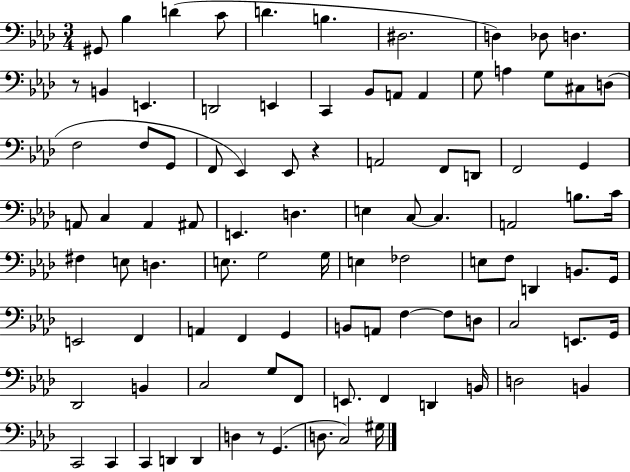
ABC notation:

X:1
T:
M:3/4
L:1/8
K:Ab clef=bass
^G,, B,2 (=D2 C | =D3 =B,3 | ^D,6 | =D,2) _D, =D,3 |
z =B,,2 =E,,3 | =D,,4 =E,,2 | C,,2 B,, =A,, =A,,2 | G, =A,2 G, ^C, (=D, |
F,4 F, G,, | F,, E,,2) E,, z2 | =A,,4 F,, =D,, | F,,4 G,,2 |
=A,, C,2 =A,,2 ^A,, | =E,,3 =D,3 | =E,2 C,- C,3 | =A,,4 =B,3/2 C/2 |
^F,2 =E, =D,3 | =E,3/2 G,4 G,/2 | =E,2 _F,4 | =E, F, =D,,2 =B,,3/2 G,,/2 |
=E,,4 F,,2 | =A,,2 F,,2 G,,2 | =B,, =A,, F,2- F, =D, | C,4 =E,,3/2 G,,/2 |
D,,4 =B,,2 | C,4 G, F,, | =E,,3/2 F,,2 =D,,2 =B,,/2 | =D,4 =B,,2 |
C,,4 C,,2 | C,,2 =D,,2 =D,,2 | =D,2 z (G,,3 | =D,3/2 C,4) ^G,/2 |]